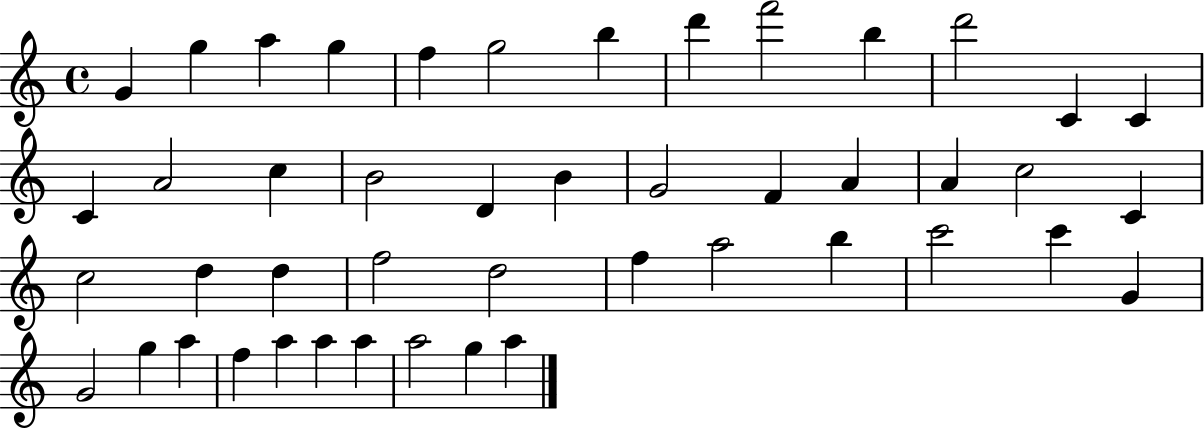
{
  \clef treble
  \time 4/4
  \defaultTimeSignature
  \key c \major
  g'4 g''4 a''4 g''4 | f''4 g''2 b''4 | d'''4 f'''2 b''4 | d'''2 c'4 c'4 | \break c'4 a'2 c''4 | b'2 d'4 b'4 | g'2 f'4 a'4 | a'4 c''2 c'4 | \break c''2 d''4 d''4 | f''2 d''2 | f''4 a''2 b''4 | c'''2 c'''4 g'4 | \break g'2 g''4 a''4 | f''4 a''4 a''4 a''4 | a''2 g''4 a''4 | \bar "|."
}